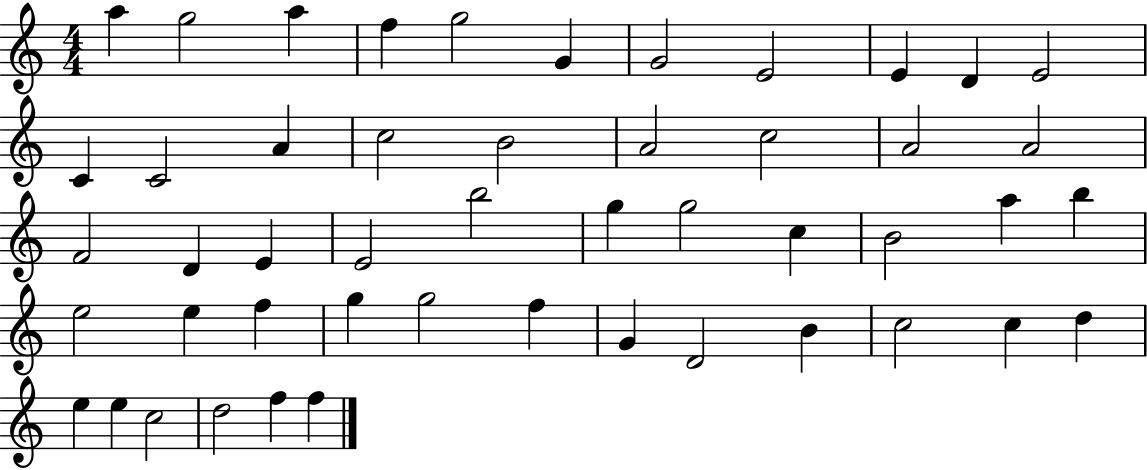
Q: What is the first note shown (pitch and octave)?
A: A5